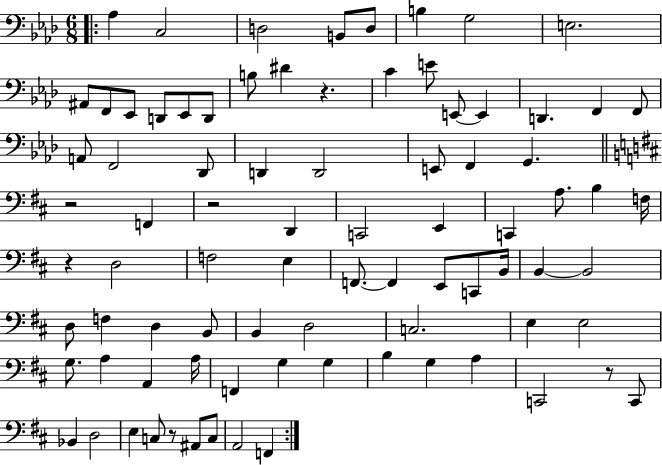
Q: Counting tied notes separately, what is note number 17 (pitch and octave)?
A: C4